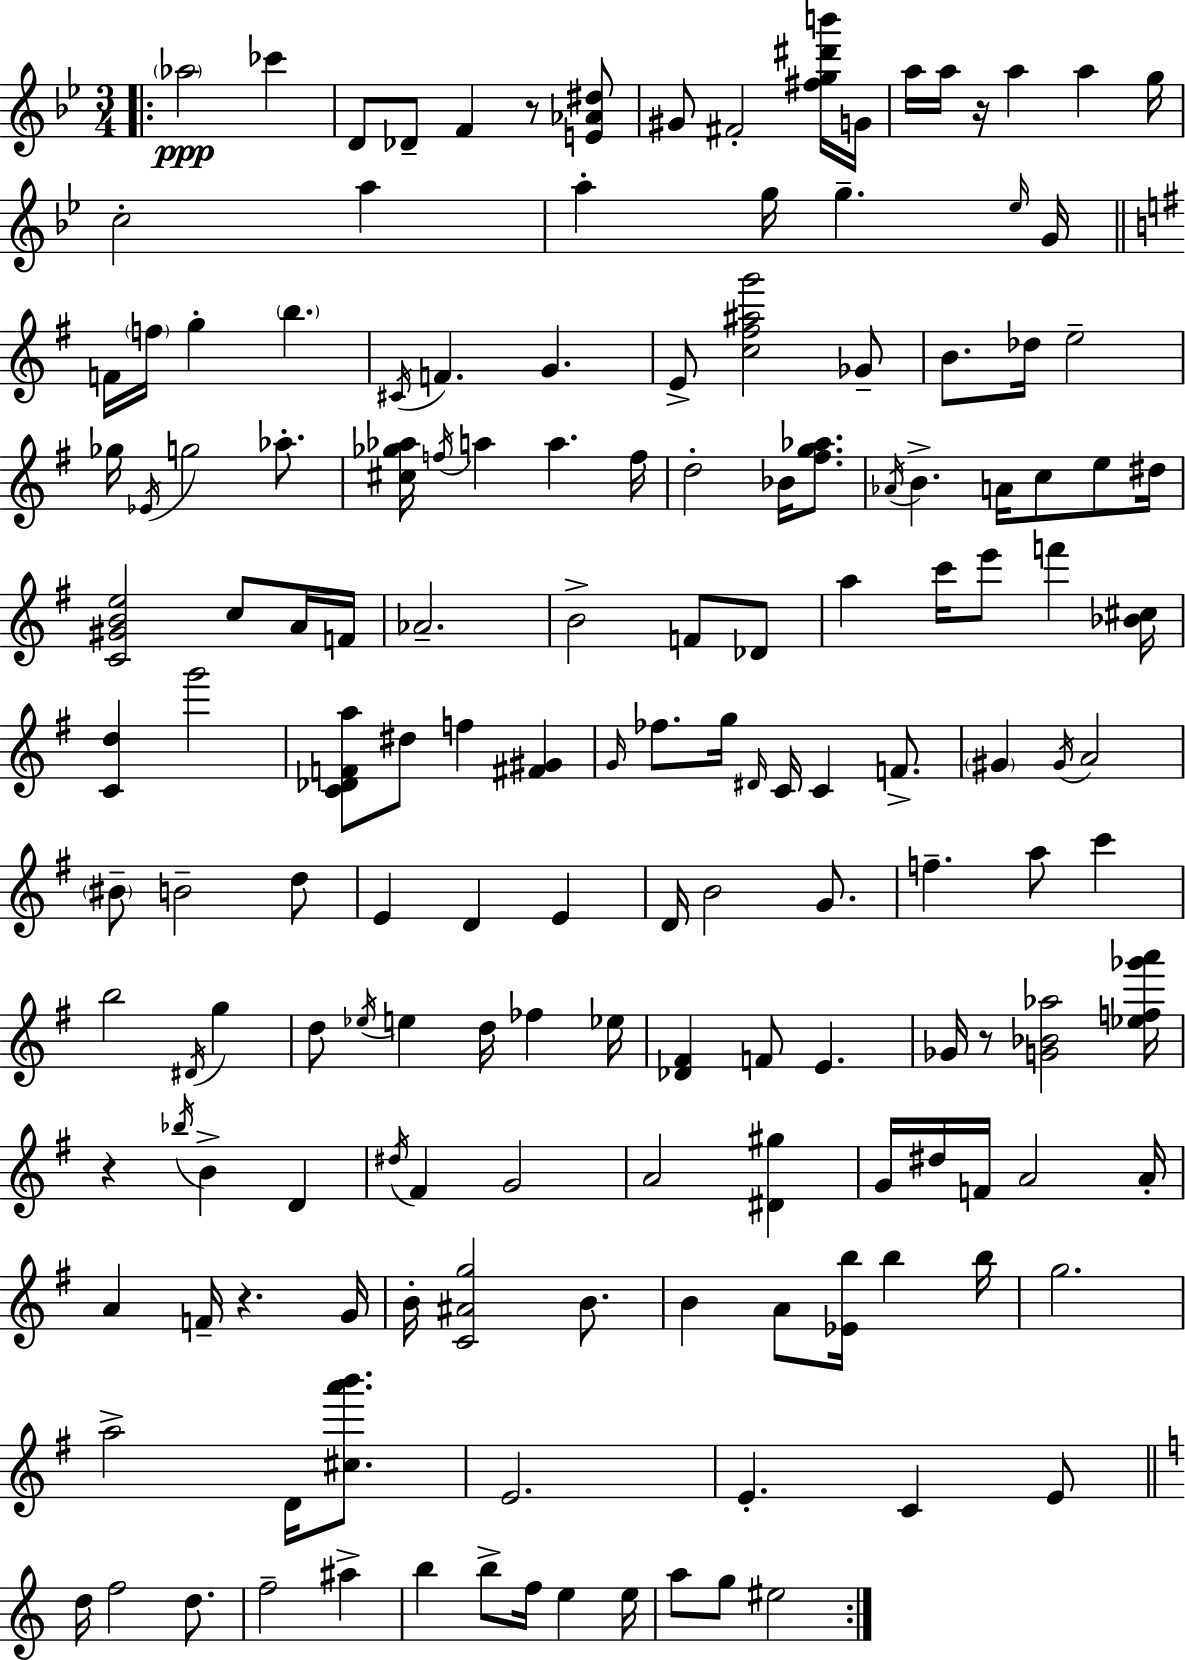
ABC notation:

X:1
T:
M:3/4
L:1/8
K:Bb
|: !ppp!_a4 _c'2 | D !tenuto!_D F2 z [=E_A^d] | ^G .^F4 [^f=g^d'=b']/2 =G/2 | a/2 a/2 z/2 a2 a2 g/2 |
.c4 a2 | .a2 g/2 !tenuto!g3 {e/2} G/2 ||
K:G
=F/2 =f/2 .g2 b3 | {/^C/2} =F3 G3 | !accent!E [cf^ag']4 !tenuto!_G | B3/2 _d/2 !tenuto!e4 |
_g/2 {/_E/2} =g4 ._a3/2 | [^c_g_a]/2 {/=f/2} =a2 =a3 =f/2 | .d4 _B/2 [fg_a]3/2 | {/_A/2} !accent!B3 =A/2 c e ^d/2 |
[C^GBe]4 c A/2 =F/2 | !tenuto!_A6 | !accent!B4 =F _D | a2 c'/2 e' =f'2 [_B^c]/2 |
[Cd]2 g'4 | [C_D=Fa] ^d =f2 [^F^G]2 | {G/2} _f3/2 g/2 {^D/2} C/2 C2 !accent!=F3/2 | ^G2 {/^G/2} A4 |
!tenuto!^B !tenuto!=B4 d | E2 D2 E2 | D/2 B4 G3/2 | !tenuto!=f3 a c'2 |
b4 {/^D/2} g2 | d {/_e/2} =e2 d/2 _f2 _e/2 | [_DF]2 =F E3 | _G/2 z [=G_B_a]4 [_e=f_g'=a']/2 |
z2 {/_b/2} !accent!=B2 D2 | {/^d/2} F2 G4 | A4 [^D^g]2 | G/2 ^d/2 =F/2 A4 .A/2 |
A2 !tenuto!=F/2 z3 G/2 | .B/2 [C^Ag]4 B3/2 | B2 A [_Eb]/2 b2 b/2 | g6 |
!accent!a4 D/2 [^ca'b']3/2 | E6 | .E3 C2 E ||
K:C
d/2 f4 d3/2 | !tenuto!f4 !accent!^a2 | b2 !accent!b f/2 e2 e/2 | a g ^e4 :|